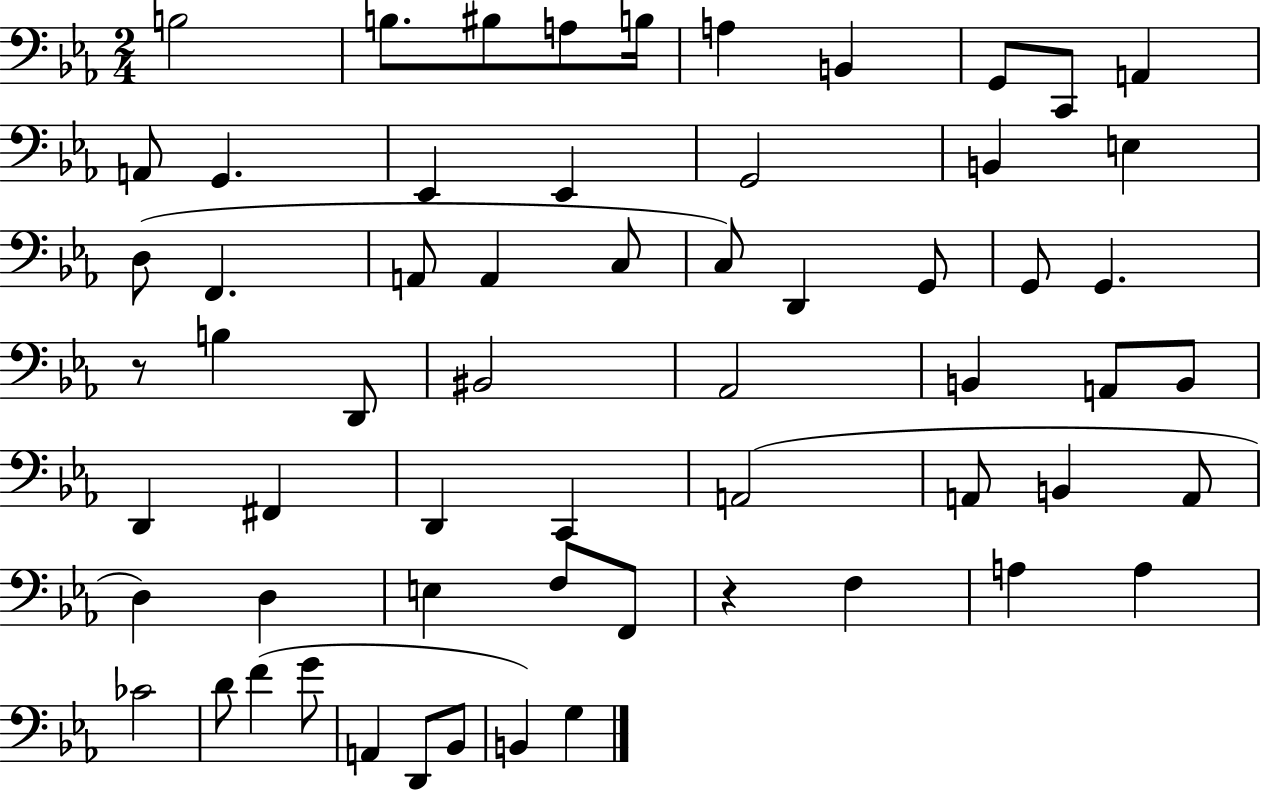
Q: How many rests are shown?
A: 2